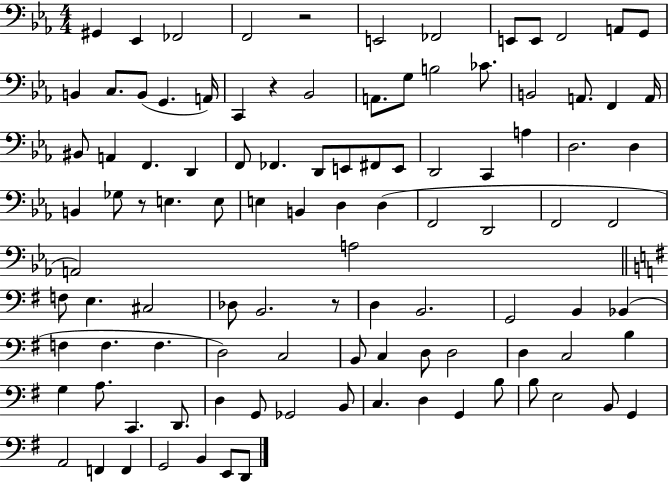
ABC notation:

X:1
T:
M:4/4
L:1/8
K:Eb clef=bass
^G,,2 E,,2 _F,,4 | F,,4 z4 | =E,,4 _F,,4 | =E,, =E,, F,,4 =A,, G,, |
=B,,2 C,3/2 (=B,, G,,3 =A,,/2) | C,,2 z2 B,,4 | =A,,3/2 G, =B,4 _C3/2 | =B,,4 =A,,3/2 F,,2 =A,,/2 |
^B,, =A,,2 F,,3 D,,2 | F,, _F,,3 D,, =E,, ^F,, =E,, | D,,4 C,,2 =A,2 | D,6 D,2 |
=B,,2 _G, z =E,3 =E, | =E,2 =B,,2 D,2 (D,2 | F,,4 D,,4 | F,,4 F,,4 |
=A,,4) =A,4 ||
K:G clef=bass
=F, E,3 ^C,4 | _D, B,,6 z | D,2 B,,6 | G,,4 B,,2 (_B,,2 |
=F,2 =F,3 =F,3 | D,4) C,4 | B,, C,2 D, D,4 | D,2 C,4 B,2 |
G,2 A,3/2 C,,3 D,,3/2 | D,2 G,, _G,,4 B,, | C,3 D,2 G,,2 B, | B, E,4 B,, G,,2 |
A,,4 =F,,2 =F,,2 | G,,4 B,,2 E,, D,, |]